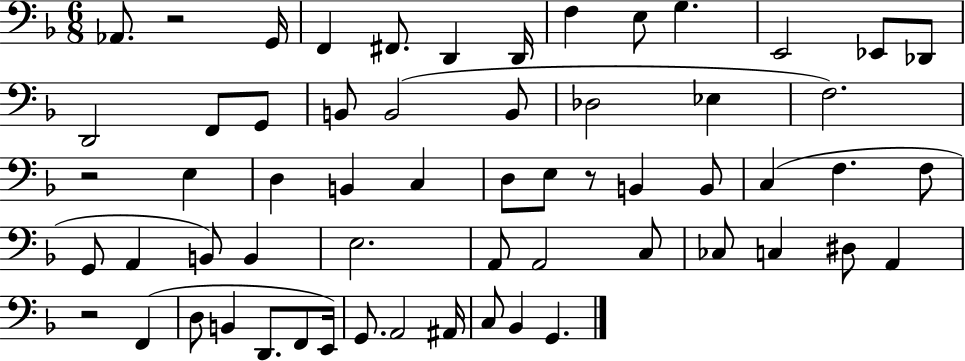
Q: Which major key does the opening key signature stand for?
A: F major